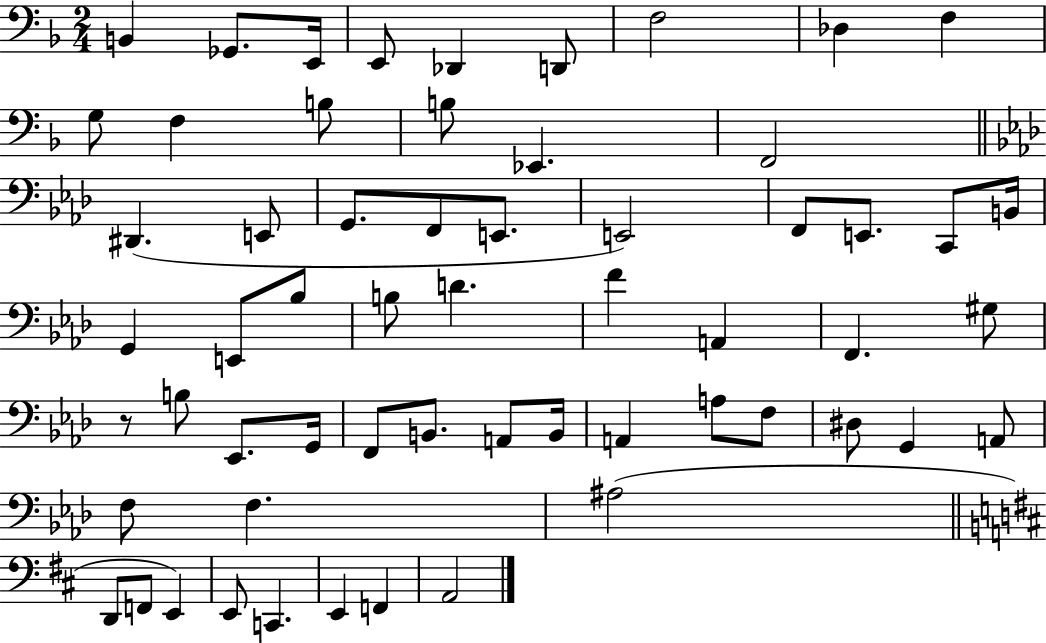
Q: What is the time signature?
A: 2/4